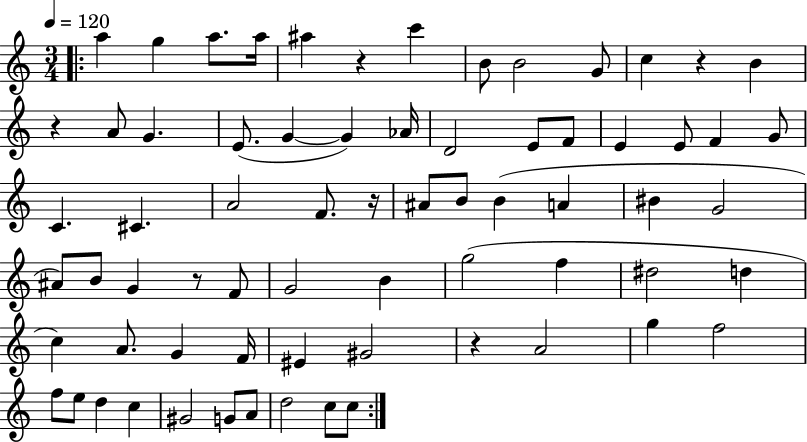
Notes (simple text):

A5/q G5/q A5/e. A5/s A#5/q R/q C6/q B4/e B4/h G4/e C5/q R/q B4/q R/q A4/e G4/q. E4/e. G4/q G4/q Ab4/s D4/h E4/e F4/e E4/q E4/e F4/q G4/e C4/q. C#4/q. A4/h F4/e. R/s A#4/e B4/e B4/q A4/q B#4/q G4/h A#4/e B4/e G4/q R/e F4/e G4/h B4/q G5/h F5/q D#5/h D5/q C5/q A4/e. G4/q F4/s E#4/q G#4/h R/q A4/h G5/q F5/h F5/e E5/e D5/q C5/q G#4/h G4/e A4/e D5/h C5/e C5/e